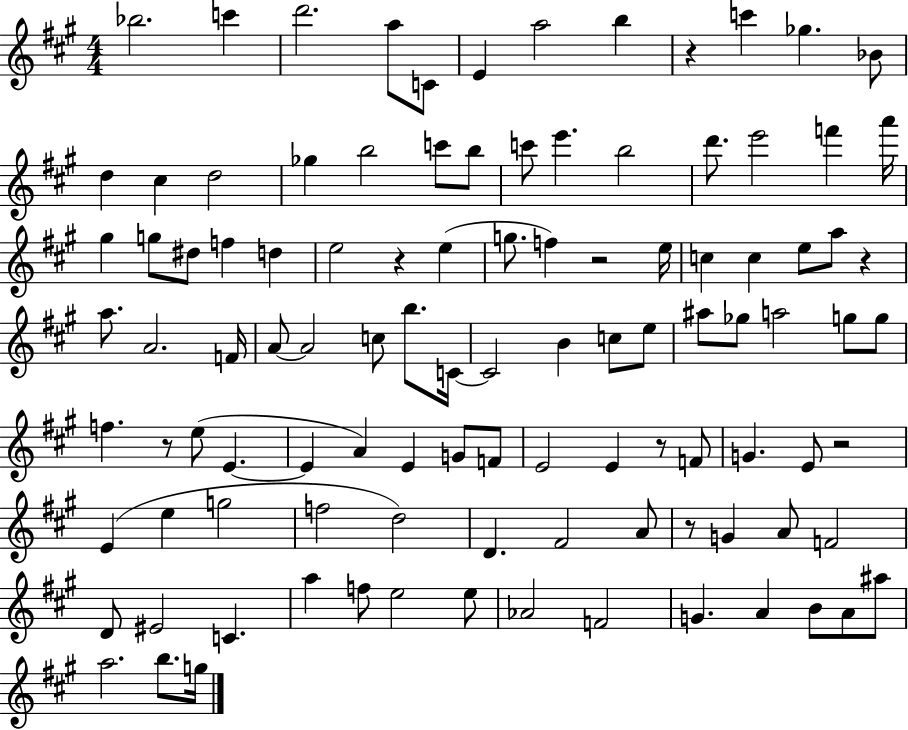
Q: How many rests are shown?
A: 8